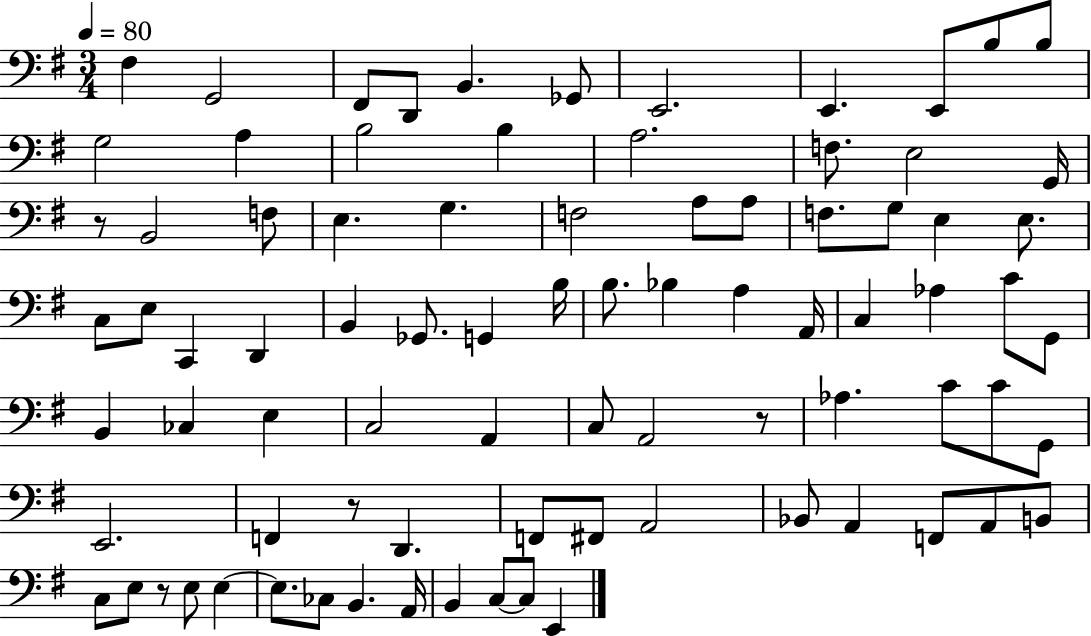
F#3/q G2/h F#2/e D2/e B2/q. Gb2/e E2/h. E2/q. E2/e B3/e B3/e G3/h A3/q B3/h B3/q A3/h. F3/e. E3/h G2/s R/e B2/h F3/e E3/q. G3/q. F3/h A3/e A3/e F3/e. G3/e E3/q E3/e. C3/e E3/e C2/q D2/q B2/q Gb2/e. G2/q B3/s B3/e. Bb3/q A3/q A2/s C3/q Ab3/q C4/e G2/e B2/q Cb3/q E3/q C3/h A2/q C3/e A2/h R/e Ab3/q. C4/e C4/e G2/e E2/h. F2/q R/e D2/q. F2/e F#2/e A2/h Bb2/e A2/q F2/e A2/e B2/e C3/e E3/e R/e E3/e E3/q E3/e. Cb3/e B2/q. A2/s B2/q C3/e C3/e E2/q